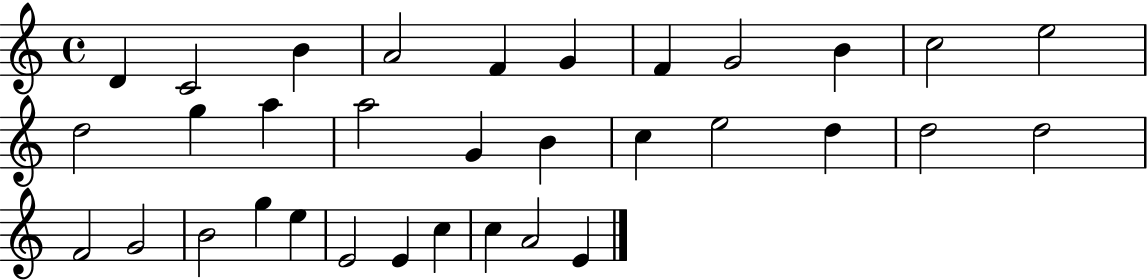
D4/q C4/h B4/q A4/h F4/q G4/q F4/q G4/h B4/q C5/h E5/h D5/h G5/q A5/q A5/h G4/q B4/q C5/q E5/h D5/q D5/h D5/h F4/h G4/h B4/h G5/q E5/q E4/h E4/q C5/q C5/q A4/h E4/q